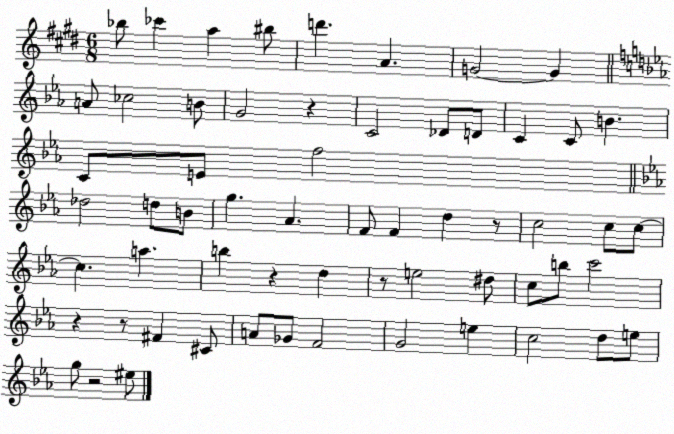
X:1
T:
M:6/8
L:1/8
K:E
_b _c'2 a2 ^b | =d'3 A3 | =G4- =G2 ||
K:Eb
=A _c4 =B | G4 z2 | C4 _D =D | C2 C =B3 |
C =E f4 ||
K:Eb
_d4 =d =B | g3 A3 | F F2 d2 z | c4 c c- |
c3 =a3 | =b2 z2 d2 | z =e4 ^d | c =b c'4 |
z2 z ^F2 ^C | =A _G F4 | G4 =e2 | c4 d =e |
g z4 ^e |]